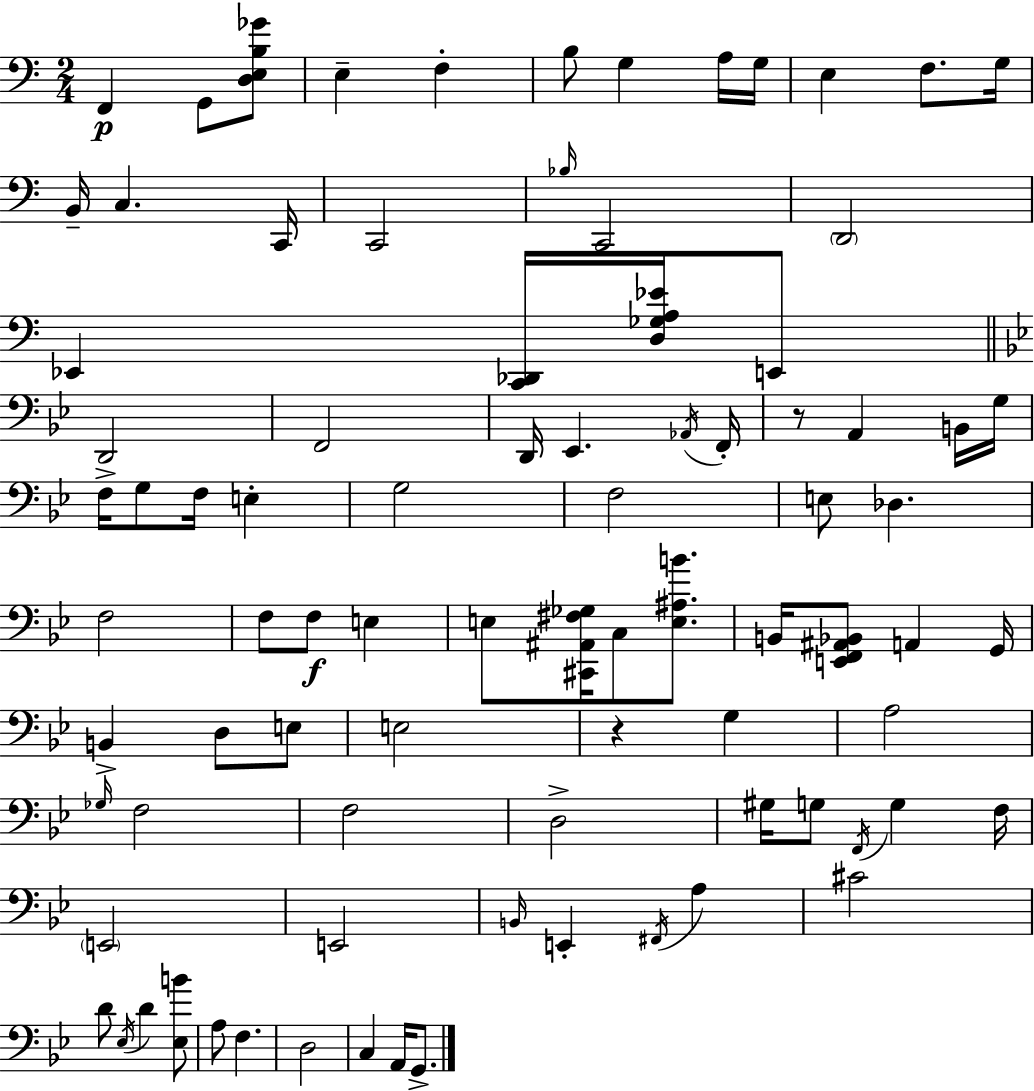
X:1
T:
M:2/4
L:1/8
K:Am clef=bass
!p!F,,2 G,, [D,E,B,_G] | !tenuto!E,2 .F,2 | B, G,2 A,/2 G,/2 | E,2 F,3/2 G,/2 |
!tenuto!B,,/2 C,3 C,,/2 | C,,4 | {_B,/2} C,,4 | D,,4 |
_E,,2 [C,,_D,,]/2 [=D,_G,A,_E]/2 =E,, ||
K:Bb clef=bass
D,,4 | F,,4 | D,,/2 E,,3 {/_A,,/2} .F,,/2 | z A,,2 =B,,/2 G,/2 |
!accent!F,/2 G, F,/2 .=E,2 | G,4 | F,4 | =E, _D,3 |
F,4 | F, !f!F, =E,2 | =E, [^C,,^A,,^F,_G,]/2 =C, [=E,^A,=B]3/2 | =B,,/2 [=E,,F,,^A,,_B,,] =A,,2 G,,/2 |
!accent!=B,,2 D, =E, | =E,4 | z2 G,2 | A,4 |
{_G,/2} F,4 | F,4 | !accent!D,4 | ^G,/2 =G, {/F,,/2} =G,2 F,/2 |
=E,,4 | =E,,4 | {=B,,/2} .=E,,2 {/^F,,/2} A,2 | ^C4 |
D {/E,/2} D2 [E,=B] | A, F,3 | D,4 | C,2 A,,/2 !accent!G,,3/2 |]